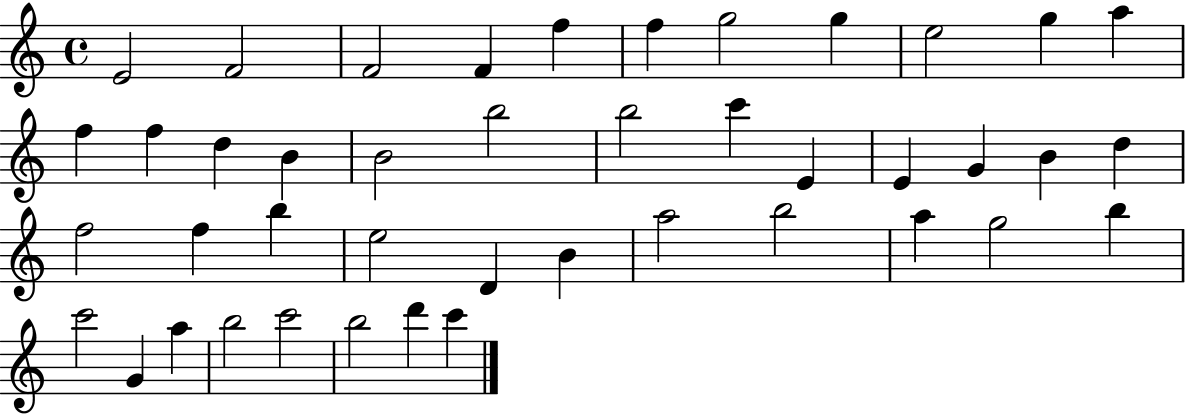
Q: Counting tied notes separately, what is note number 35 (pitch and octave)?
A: B5